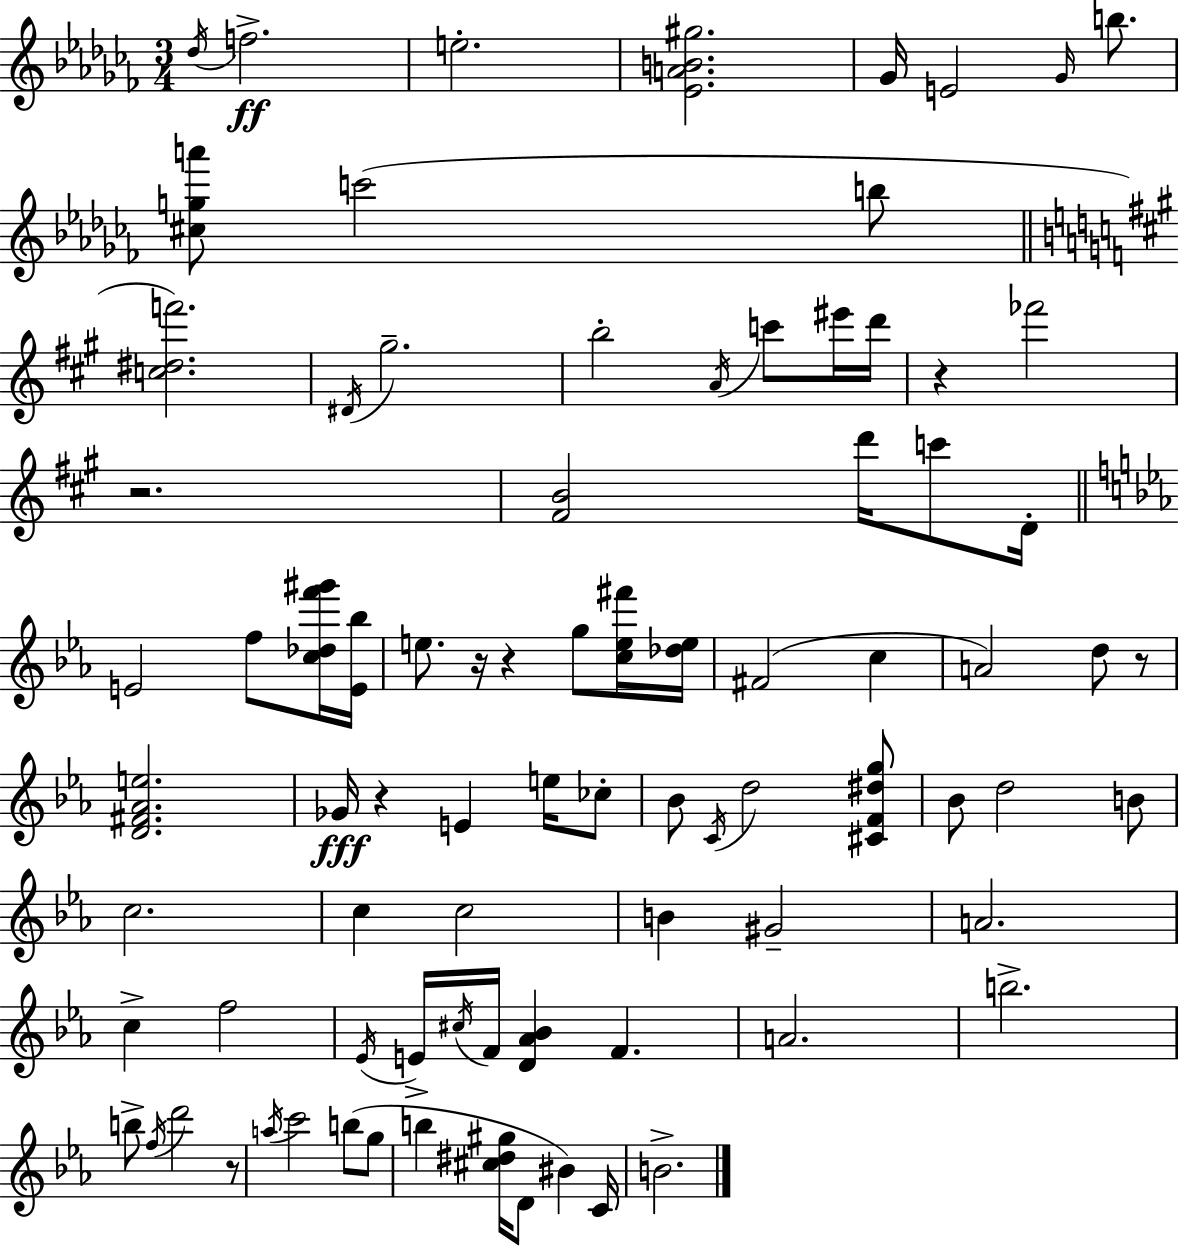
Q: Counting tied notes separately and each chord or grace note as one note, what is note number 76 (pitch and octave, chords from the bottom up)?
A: C4